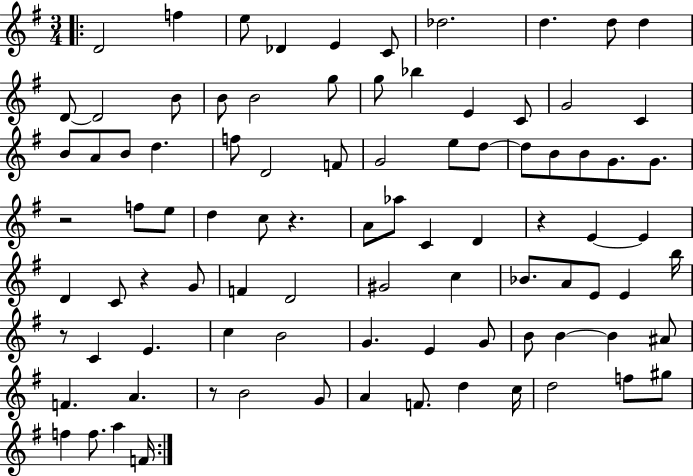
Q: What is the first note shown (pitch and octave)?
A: D4